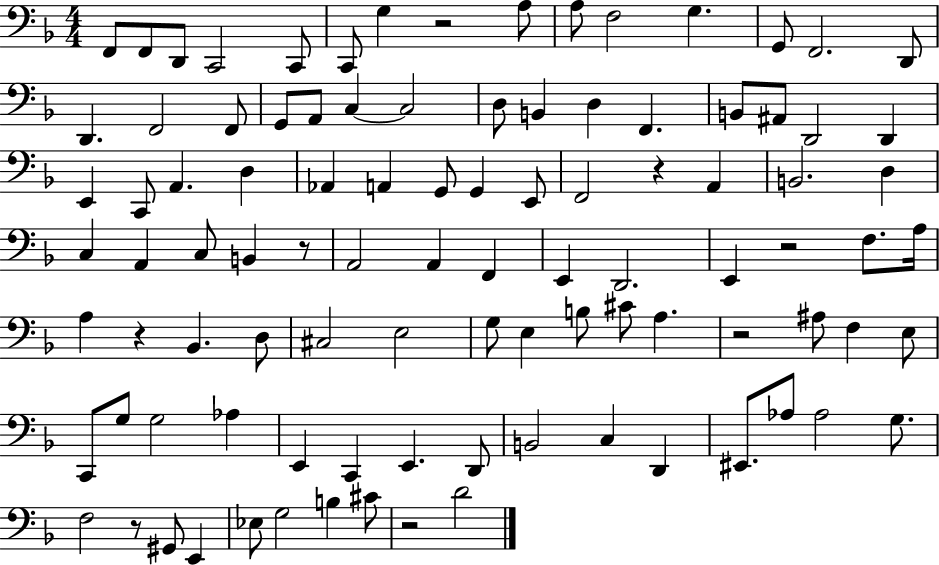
F2/e F2/e D2/e C2/h C2/e C2/e G3/q R/h A3/e A3/e F3/h G3/q. G2/e F2/h. D2/e D2/q. F2/h F2/e G2/e A2/e C3/q C3/h D3/e B2/q D3/q F2/q. B2/e A#2/e D2/h D2/q E2/q C2/e A2/q. D3/q Ab2/q A2/q G2/e G2/q E2/e F2/h R/q A2/q B2/h. D3/q C3/q A2/q C3/e B2/q R/e A2/h A2/q F2/q E2/q D2/h. E2/q R/h F3/e. A3/s A3/q R/q Bb2/q. D3/e C#3/h E3/h G3/e E3/q B3/e C#4/e A3/q. R/h A#3/e F3/q E3/e C2/e G3/e G3/h Ab3/q E2/q C2/q E2/q. D2/e B2/h C3/q D2/q E#2/e. Ab3/e Ab3/h G3/e. F3/h R/e G#2/e E2/q Eb3/e G3/h B3/q C#4/e R/h D4/h